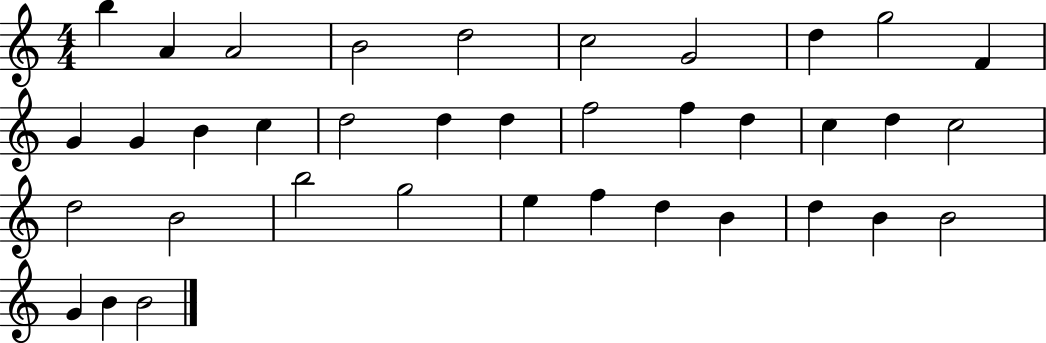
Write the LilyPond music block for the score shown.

{
  \clef treble
  \numericTimeSignature
  \time 4/4
  \key c \major
  b''4 a'4 a'2 | b'2 d''2 | c''2 g'2 | d''4 g''2 f'4 | \break g'4 g'4 b'4 c''4 | d''2 d''4 d''4 | f''2 f''4 d''4 | c''4 d''4 c''2 | \break d''2 b'2 | b''2 g''2 | e''4 f''4 d''4 b'4 | d''4 b'4 b'2 | \break g'4 b'4 b'2 | \bar "|."
}